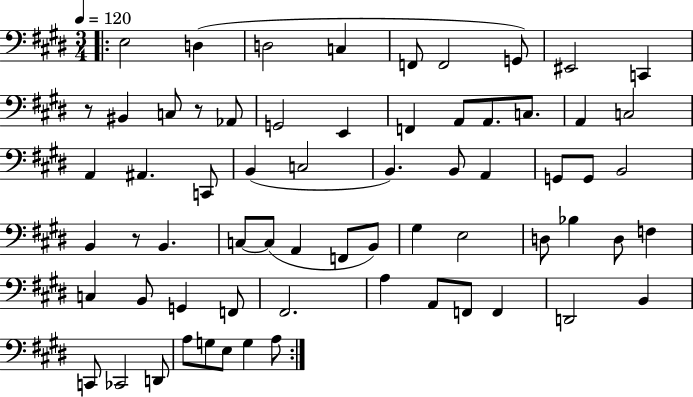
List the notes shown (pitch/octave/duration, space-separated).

E3/h D3/q D3/h C3/q F2/e F2/h G2/e E#2/h C2/q R/e B#2/q C3/e R/e Ab2/e G2/h E2/q F2/q A2/e A2/e. C3/e. A2/q C3/h A2/q A#2/q. C2/e B2/q C3/h B2/q. B2/e A2/q G2/e G2/e B2/h B2/q R/e B2/q. C3/e C3/e A2/q F2/e B2/e G#3/q E3/h D3/e Bb3/q D3/e F3/q C3/q B2/e G2/q F2/e F#2/h. A3/q A2/e F2/e F2/q D2/h B2/q C2/e Cb2/h D2/e A3/e G3/e E3/e G3/q A3/e